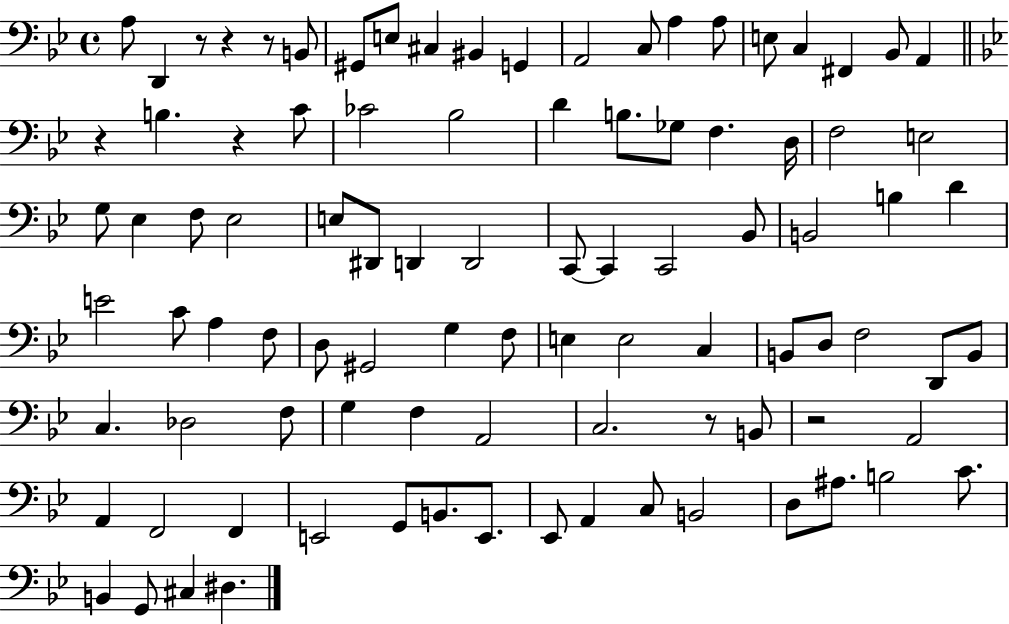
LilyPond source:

{
  \clef bass
  \time 4/4
  \defaultTimeSignature
  \key bes \major
  a8 d,4 r8 r4 r8 b,8 | gis,8 e8 cis4 bis,4 g,4 | a,2 c8 a4 a8 | e8 c4 fis,4 bes,8 a,4 | \break \bar "||" \break \key bes \major r4 b4. r4 c'8 | ces'2 bes2 | d'4 b8. ges8 f4. d16 | f2 e2 | \break g8 ees4 f8 ees2 | e8 dis,8 d,4 d,2 | c,8~ c,4 c,2 bes,8 | b,2 b4 d'4 | \break e'2 c'8 a4 f8 | d8 gis,2 g4 f8 | e4 e2 c4 | b,8 d8 f2 d,8 b,8 | \break c4. des2 f8 | g4 f4 a,2 | c2. r8 b,8 | r2 a,2 | \break a,4 f,2 f,4 | e,2 g,8 b,8. e,8. | ees,8 a,4 c8 b,2 | d8 ais8. b2 c'8. | \break b,4 g,8 cis4 dis4. | \bar "|."
}